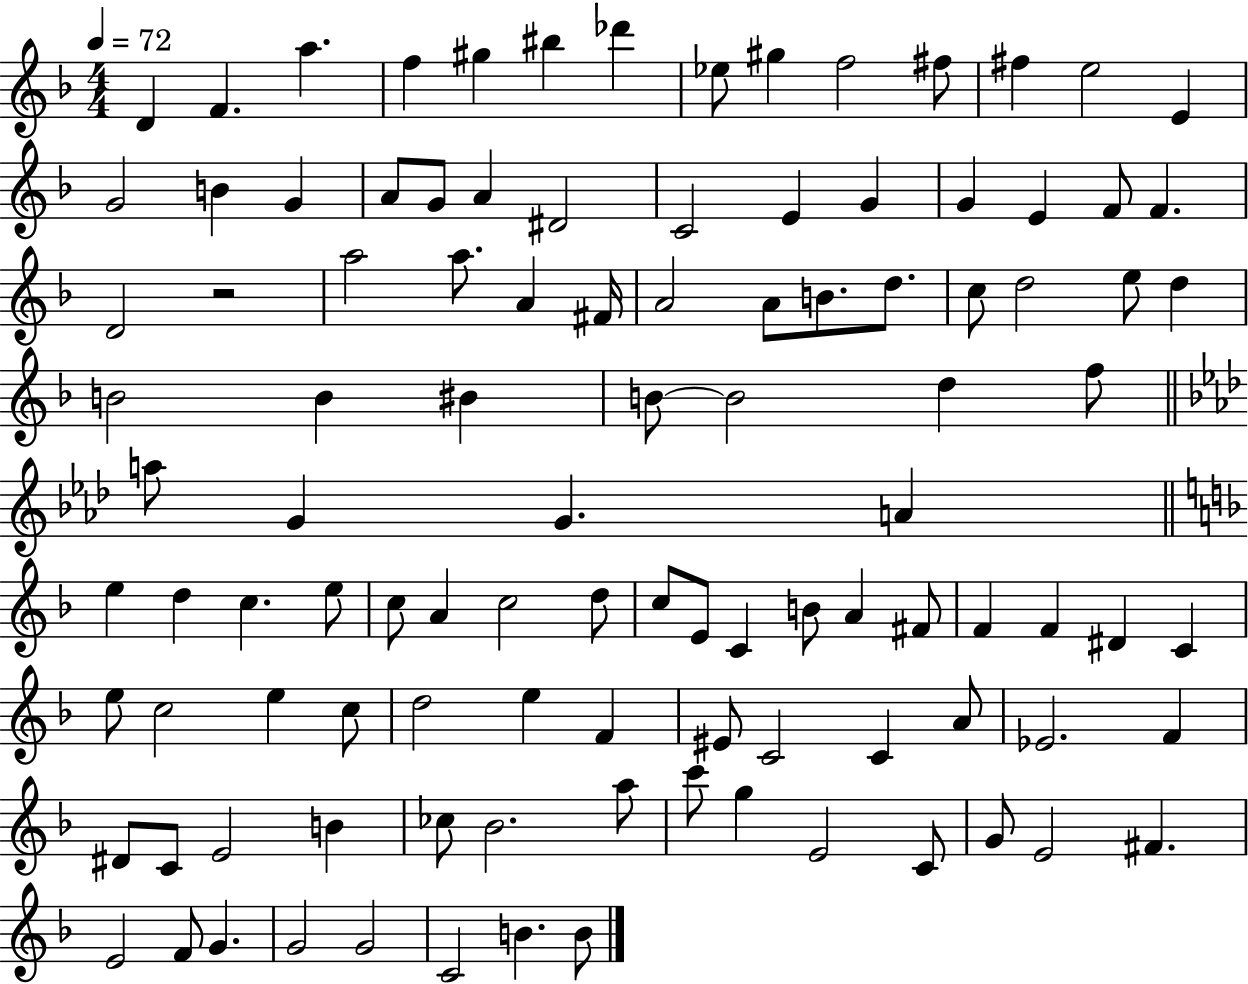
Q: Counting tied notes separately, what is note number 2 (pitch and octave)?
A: F4